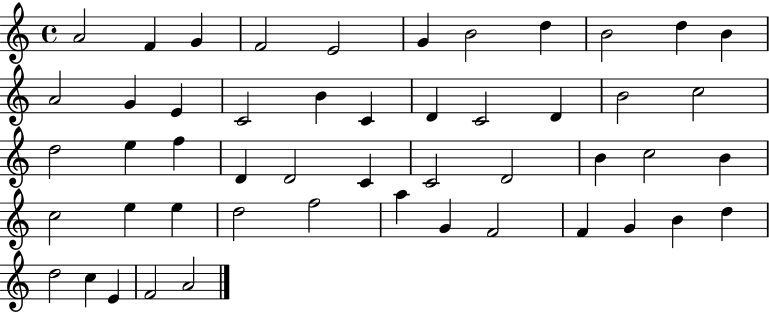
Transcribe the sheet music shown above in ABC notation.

X:1
T:
M:C
L:1/8
K:C
A4 F2 G2 | F4 E4 | G2 B4 d2 | B4 d2 B2 |
A4 G2 E2 | C4 B2 C2 | D2 C4 D2 | B4 c4 |
d4 e2 f2 | D2 D4 C2 | C4 D4 | B2 c4 B2 |
c4 e2 e2 | d4 f4 | a2 G2 F4 | F2 G2 B2 d2 |
d4 c2 E2 | F4 A4 |]